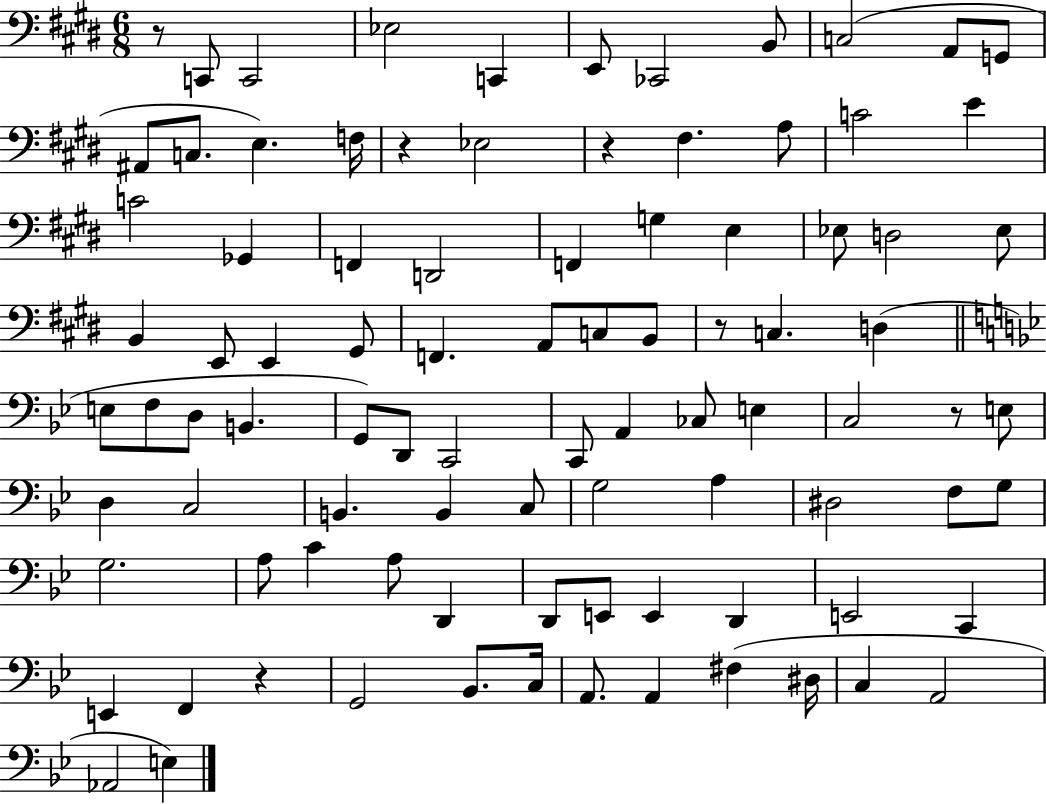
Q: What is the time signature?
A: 6/8